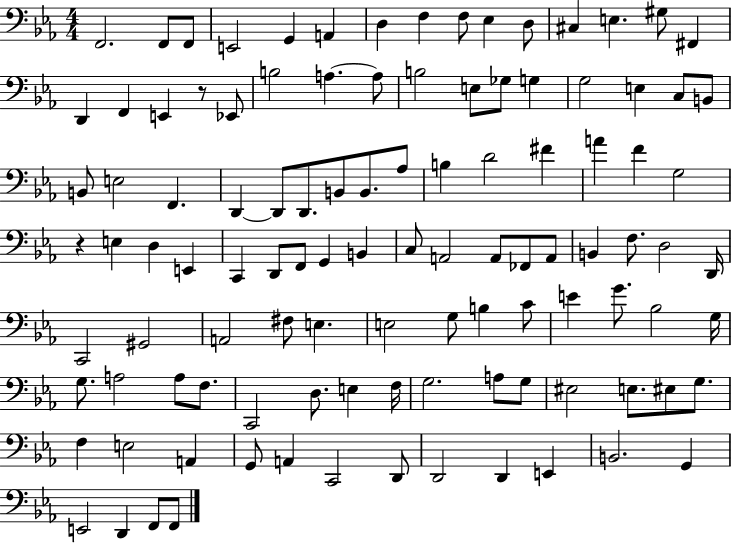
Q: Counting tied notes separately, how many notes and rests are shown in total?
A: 108